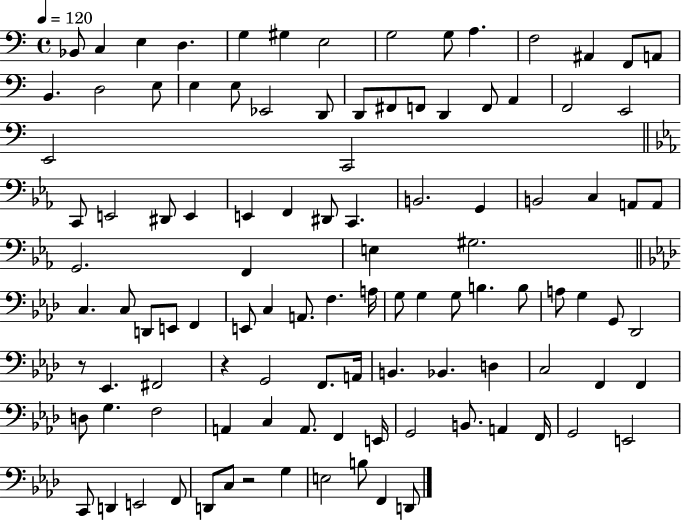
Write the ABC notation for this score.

X:1
T:
M:C
L:1/8
Q:1/4=120
K:C clef=bass
_B,, C,2 E,2 D,3 | G,2 ^G,2 E,4 | G,4 G, A,3 | F,4 ^A,,2 F,, =A,, |
B,,3 D,4 E, | E,2 E, _E,,4 D,, | D,, ^F,, =F,, D,,2 =F,, A,,2 | F,,4 E,,4 |
E,,4 C,,4 ||
K:Eb clef=bass
C,, =E,,4 ^D,, =E,,2 | =E,,2 F,,2 ^D,, C,,3 | =B,,6 G,,2 | =B,,4 C,2 =A,, =A,, |
G,,6 F,,2 | =E,2 ^G,6 ||
K:Fm clef=bass
C,3 C, =D,, =E,, F,,2 | =E,, C,2 =A,,3/2 F,3 =A,/2 | G, G,2 G, =B,3 =B, | =A, G,2 G,, D,,4 |
z E,,3 ^F,,4 | z2 G,,4 F,,3/2 =A,,/2 | =B,,3 _B,,3 =D,2 | C,4 F,,2 F,,2 |
=D, G,3 F,4 | =A,,2 C,2 =A,,3/2 F,,2 =E,,/2 | G,,4 =B,,3/2 =A,,2 F,,/2 | G,,4 =E,,4 |
C,, =D,,2 =E,,4 F,, | =D,, C, z4 G,2 | =E,4 =B, F,,2 =D,, |]